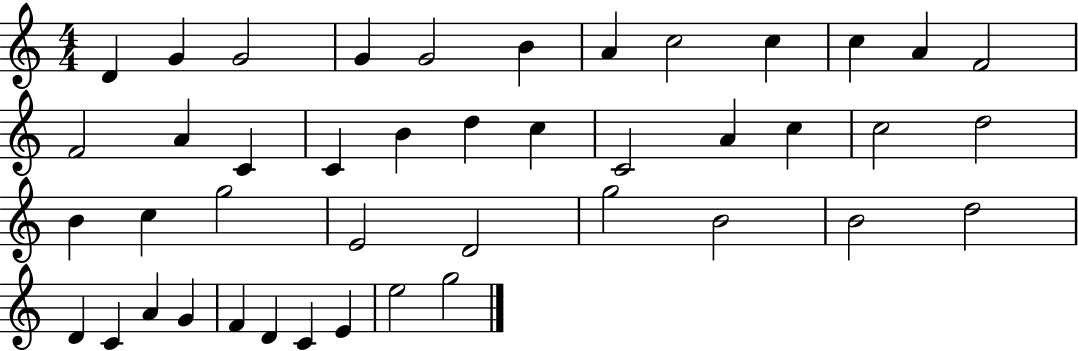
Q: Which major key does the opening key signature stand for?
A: C major